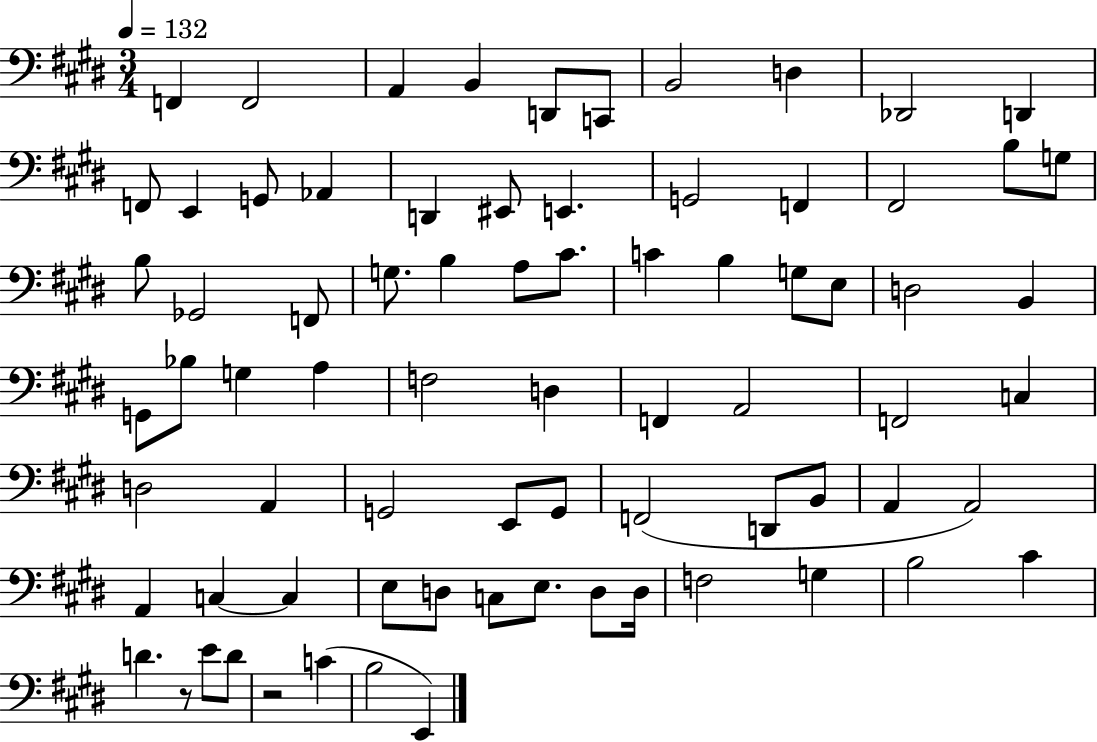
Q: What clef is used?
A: bass